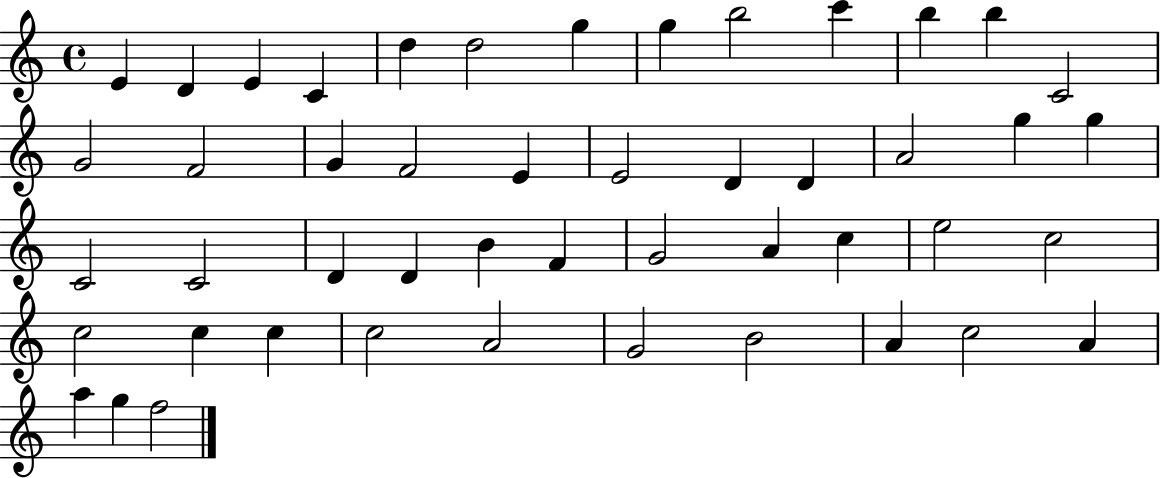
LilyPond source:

{
  \clef treble
  \time 4/4
  \defaultTimeSignature
  \key c \major
  e'4 d'4 e'4 c'4 | d''4 d''2 g''4 | g''4 b''2 c'''4 | b''4 b''4 c'2 | \break g'2 f'2 | g'4 f'2 e'4 | e'2 d'4 d'4 | a'2 g''4 g''4 | \break c'2 c'2 | d'4 d'4 b'4 f'4 | g'2 a'4 c''4 | e''2 c''2 | \break c''2 c''4 c''4 | c''2 a'2 | g'2 b'2 | a'4 c''2 a'4 | \break a''4 g''4 f''2 | \bar "|."
}